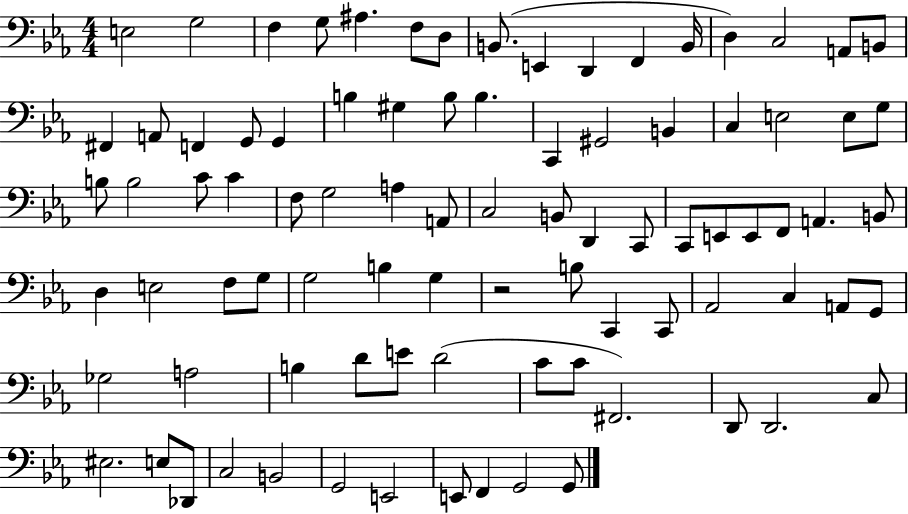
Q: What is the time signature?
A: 4/4